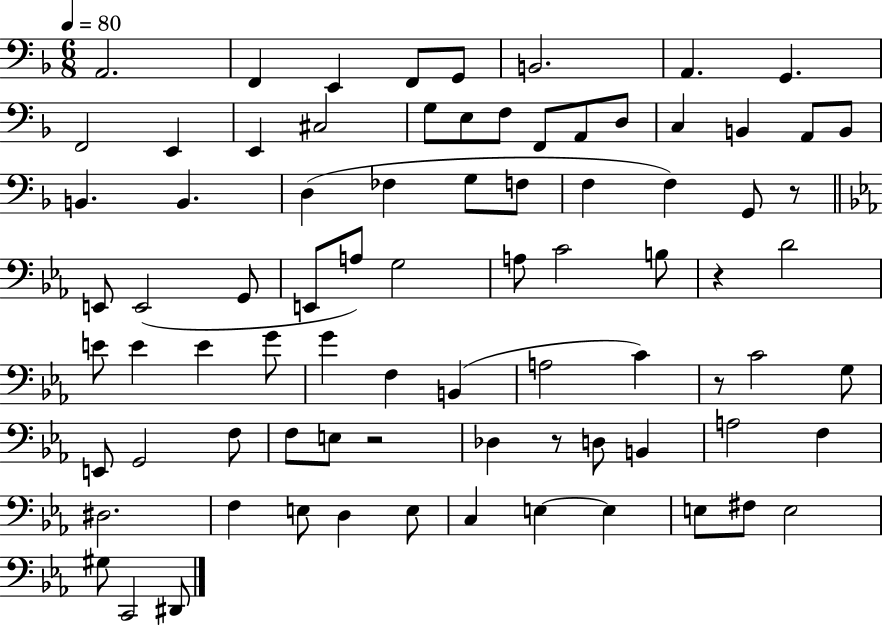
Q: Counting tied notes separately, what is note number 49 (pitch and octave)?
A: A3